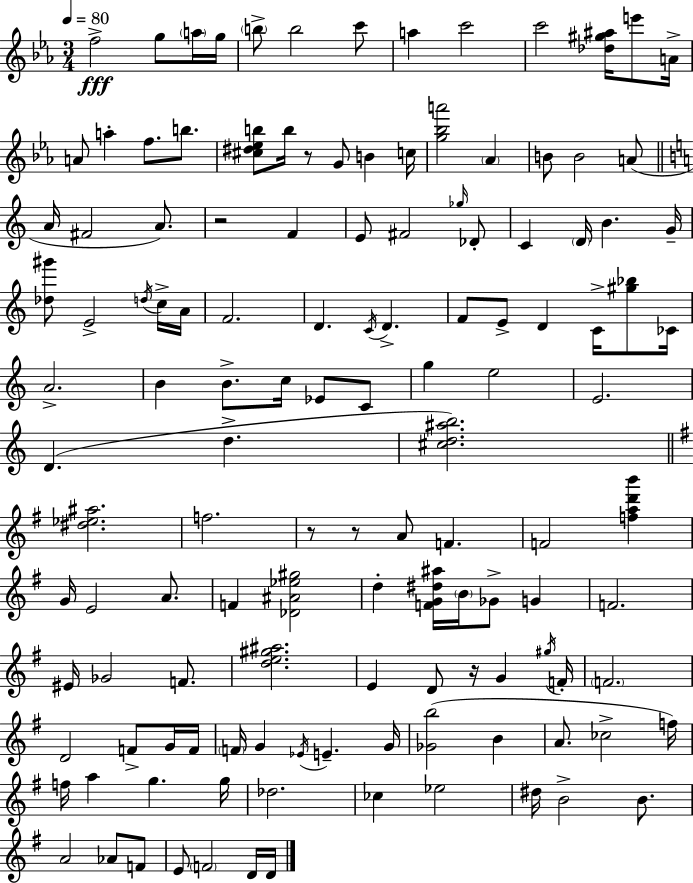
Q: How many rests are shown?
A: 5